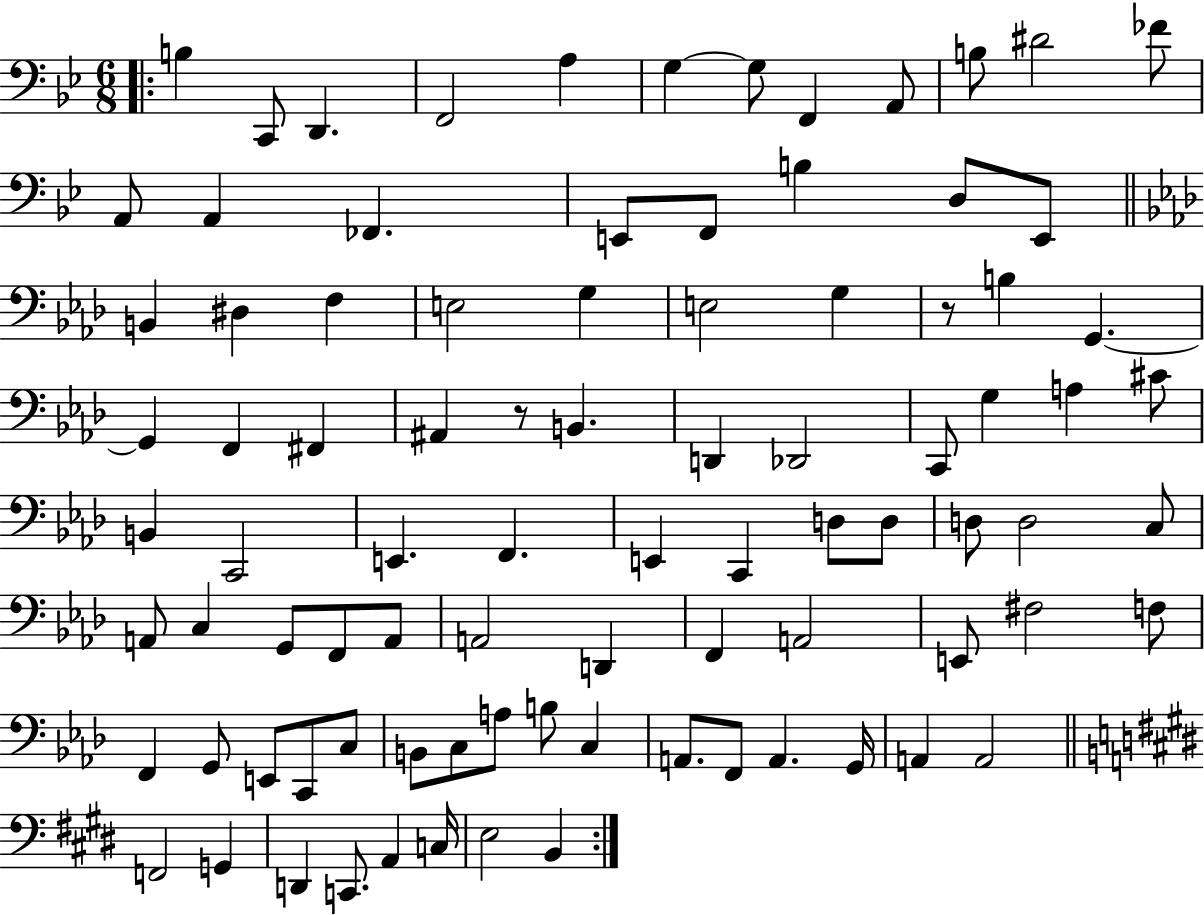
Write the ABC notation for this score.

X:1
T:
M:6/8
L:1/8
K:Bb clef=bass
|: =B,2 C,, D,,3 | F,,4 A,2 | G,2- G, F,,2 A,, | =B, ^D4 _F |
A,, A,,2 _F,,3 | =E,, F,, =B,2 D, =E,, ||
K:Ab clef=bass
=B,,2 ^D,2 F,2 | =E,4 G,2 | =E,4 G,2 | z =B,2 G,,3- |
G,,2 F,,2 ^F,,2 | ^A,,2 z =B,,3 | =D,,2 _D,,4 | C,, G,2 =A,2 ^C |
=B,,2 C,,4 | =E,,3 F,,3 | =E,,2 C,,2 =D, =D, | =D, =D,4 C, |
=A,, C,2 G,, F,, =A,, | =A,,4 =D,,2 | F,,2 =A,,4 | =E,, ^F,4 =F, |
F,,2 G,, =E,, C,, C, | =B,, C, =A, =B, C,2 | =A,,3/2 F,, =A,,3 G,,/2 | =A,,2 =A,,4 ||
K:E clef=bass
=F,,4 =G,,2 | =D,,2 =C,,3/2 A,,2 =C,/2 | E,4 B,,2 :|